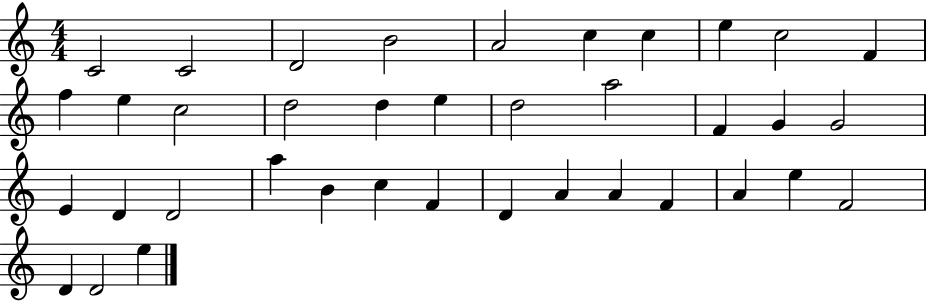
C4/h C4/h D4/h B4/h A4/h C5/q C5/q E5/q C5/h F4/q F5/q E5/q C5/h D5/h D5/q E5/q D5/h A5/h F4/q G4/q G4/h E4/q D4/q D4/h A5/q B4/q C5/q F4/q D4/q A4/q A4/q F4/q A4/q E5/q F4/h D4/q D4/h E5/q